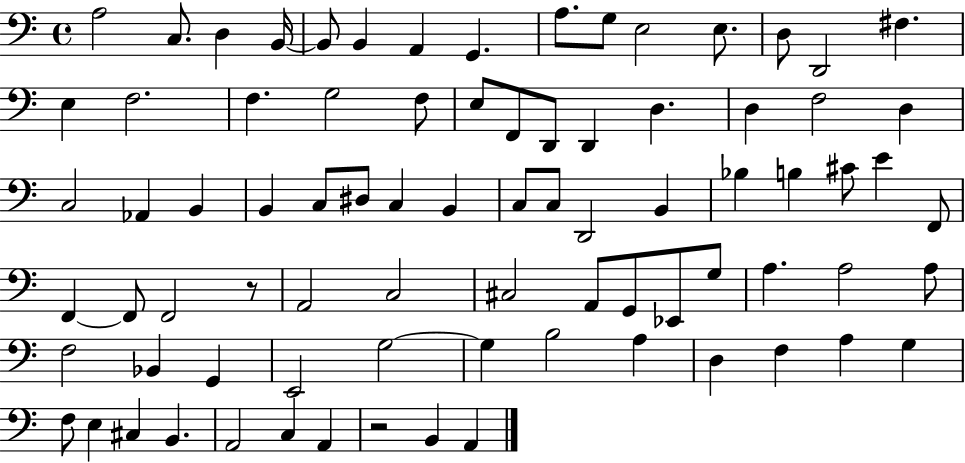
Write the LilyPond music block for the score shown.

{
  \clef bass
  \time 4/4
  \defaultTimeSignature
  \key c \major
  a2 c8. d4 b,16~ | b,8 b,4 a,4 g,4. | a8. g8 e2 e8. | d8 d,2 fis4. | \break e4 f2. | f4. g2 f8 | e8 f,8 d,8 d,4 d4. | d4 f2 d4 | \break c2 aes,4 b,4 | b,4 c8 dis8 c4 b,4 | c8 c8 d,2 b,4 | bes4 b4 cis'8 e'4 f,8 | \break f,4~ f,8 f,2 r8 | a,2 c2 | cis2 a,8 g,8 ees,8 g8 | a4. a2 a8 | \break f2 bes,4 g,4 | e,2 g2~ | g4 b2 a4 | d4 f4 a4 g4 | \break f8 e4 cis4 b,4. | a,2 c4 a,4 | r2 b,4 a,4 | \bar "|."
}